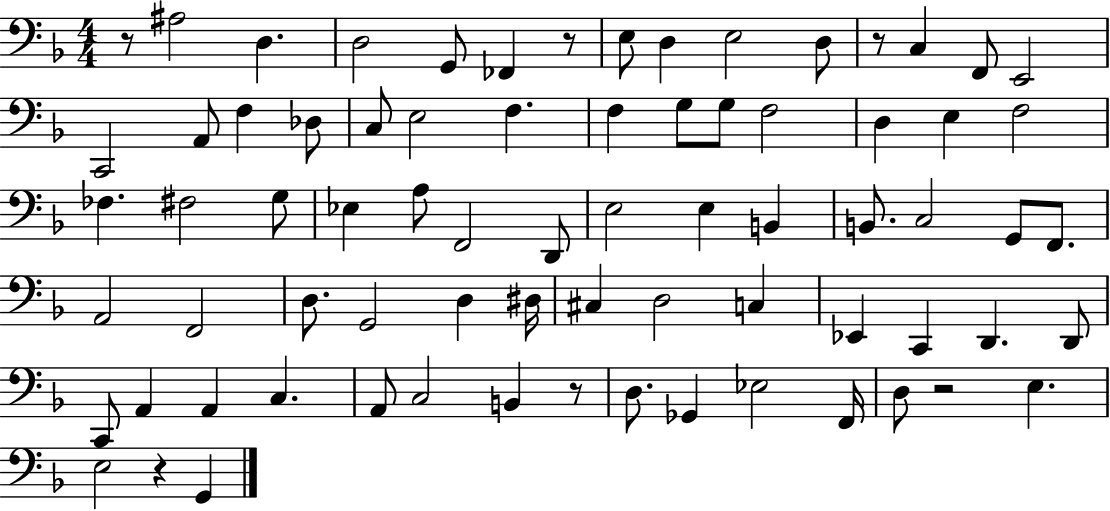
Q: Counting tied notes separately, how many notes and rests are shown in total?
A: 74